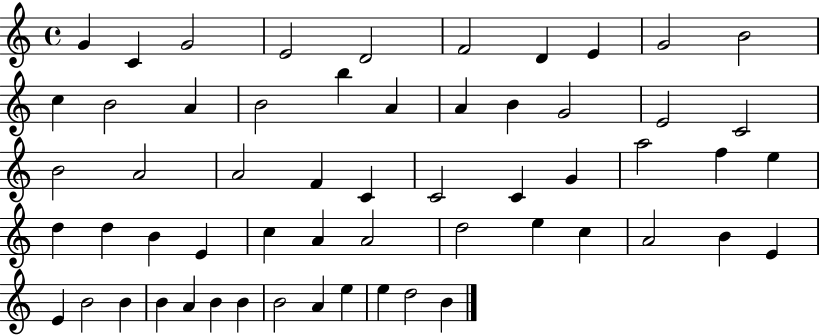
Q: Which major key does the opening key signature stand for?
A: C major